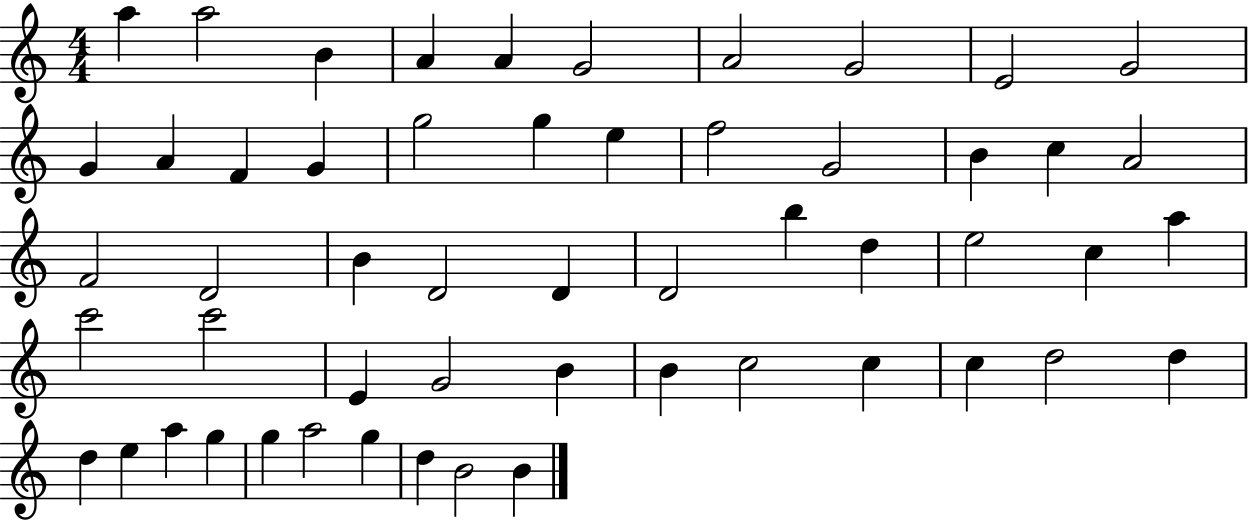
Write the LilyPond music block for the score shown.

{
  \clef treble
  \numericTimeSignature
  \time 4/4
  \key c \major
  a''4 a''2 b'4 | a'4 a'4 g'2 | a'2 g'2 | e'2 g'2 | \break g'4 a'4 f'4 g'4 | g''2 g''4 e''4 | f''2 g'2 | b'4 c''4 a'2 | \break f'2 d'2 | b'4 d'2 d'4 | d'2 b''4 d''4 | e''2 c''4 a''4 | \break c'''2 c'''2 | e'4 g'2 b'4 | b'4 c''2 c''4 | c''4 d''2 d''4 | \break d''4 e''4 a''4 g''4 | g''4 a''2 g''4 | d''4 b'2 b'4 | \bar "|."
}